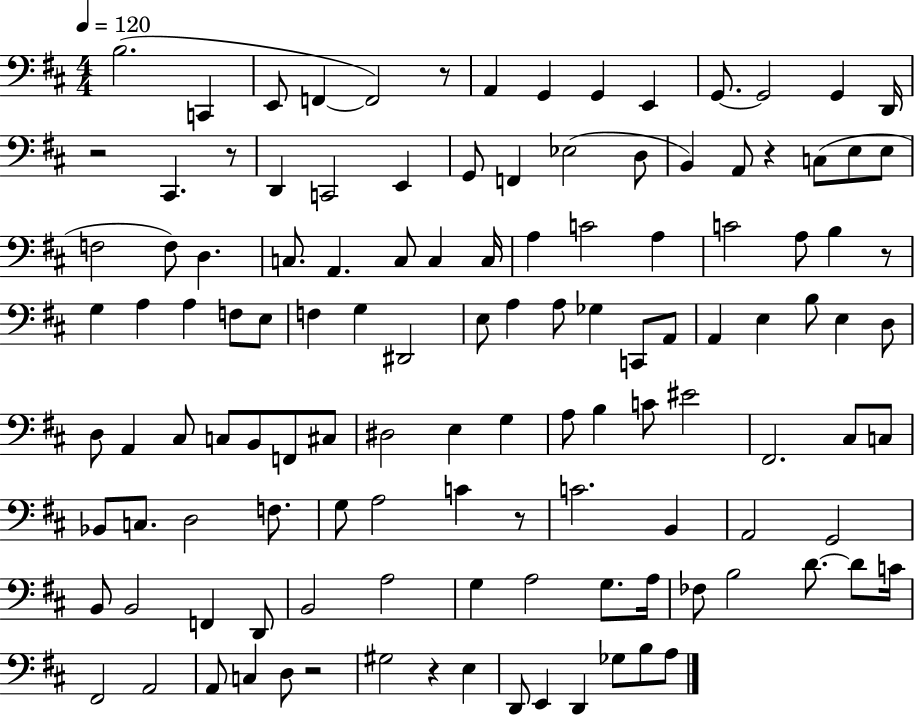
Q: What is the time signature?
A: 4/4